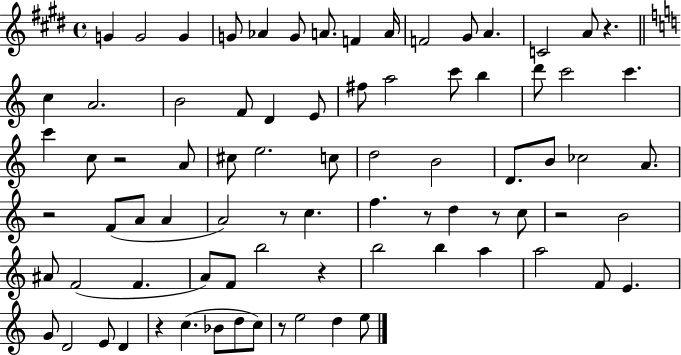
G4/q G4/h G4/q G4/e Ab4/q G4/e A4/e. F4/q A4/s F4/h G#4/e A4/q. C4/h A4/e R/q. C5/q A4/h. B4/h F4/e D4/q E4/e F#5/e A5/h C6/e B5/q D6/e C6/h C6/q. C6/q C5/e R/h A4/e C#5/e E5/h. C5/e D5/h B4/h D4/e. B4/e Cb5/h A4/e. R/h F4/e A4/e A4/q A4/h R/e C5/q. F5/q. R/e D5/q R/e C5/e R/h B4/h A#4/e F4/h F4/q. A4/e F4/e B5/h R/q B5/h B5/q A5/q A5/h F4/e E4/q. G4/e D4/h E4/e D4/q R/q C5/q. Bb4/e D5/e C5/e R/e E5/h D5/q E5/e